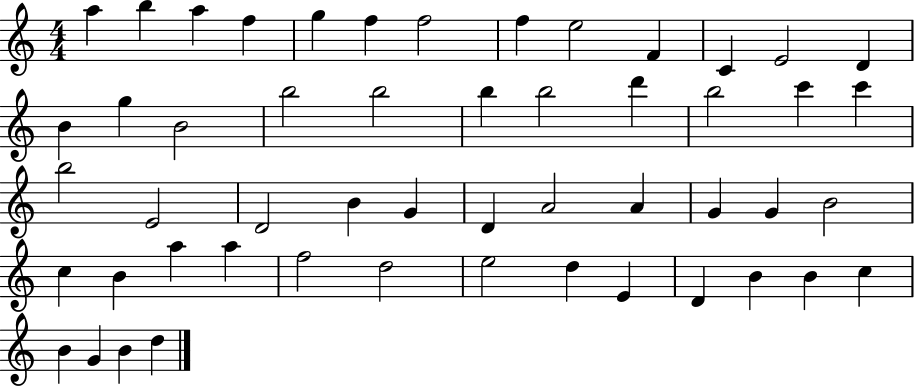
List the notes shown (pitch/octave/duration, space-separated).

A5/q B5/q A5/q F5/q G5/q F5/q F5/h F5/q E5/h F4/q C4/q E4/h D4/q B4/q G5/q B4/h B5/h B5/h B5/q B5/h D6/q B5/h C6/q C6/q B5/h E4/h D4/h B4/q G4/q D4/q A4/h A4/q G4/q G4/q B4/h C5/q B4/q A5/q A5/q F5/h D5/h E5/h D5/q E4/q D4/q B4/q B4/q C5/q B4/q G4/q B4/q D5/q